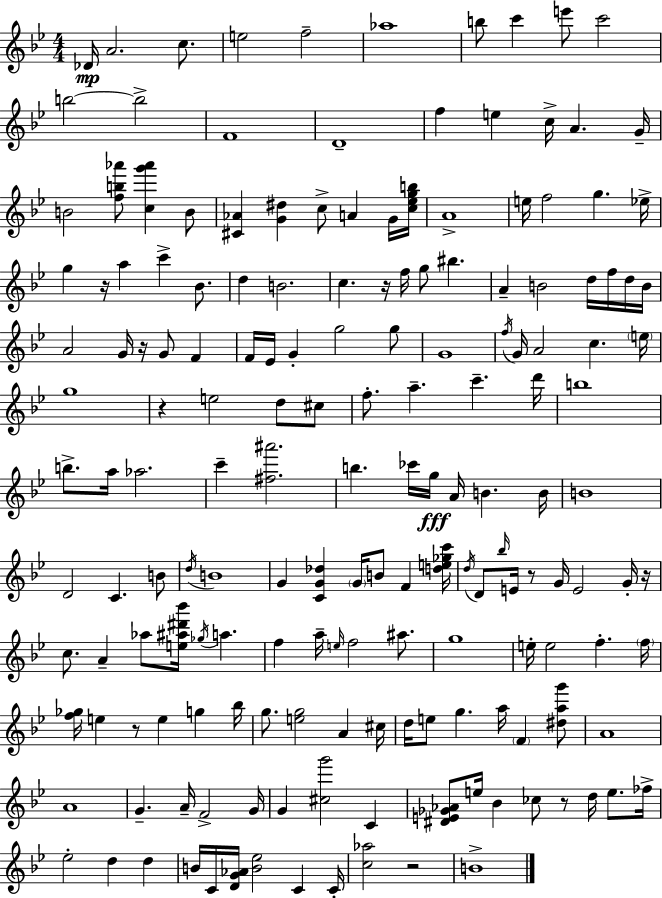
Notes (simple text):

Db4/s A4/h. C5/e. E5/h F5/h Ab5/w B5/e C6/q E6/e C6/h B5/h B5/h F4/w D4/w F5/q E5/q C5/s A4/q. G4/s B4/h [F5,B5,Ab6]/e [C5,G6,Ab6]/q B4/e [C#4,Ab4]/q [G4,D#5]/q C5/e A4/q G4/s [C5,Eb5,G5,B5]/s A4/w E5/s F5/h G5/q. Eb5/s G5/q R/s A5/q C6/q Bb4/e. D5/q B4/h. C5/q. R/s F5/s G5/e B#5/q. A4/q B4/h D5/s F5/s D5/s B4/s A4/h G4/s R/s G4/e F4/q F4/s Eb4/s G4/q G5/h G5/e G4/w {F5/s} G4/s A4/h C5/q. E5/s G5/w R/q E5/h D5/e C#5/e F5/e. A5/q. C6/q. D6/s B5/w B5/e. A5/s Ab5/h. C6/q [F#5,A#6]/h. B5/q. Cb6/s G5/s A4/s B4/q. B4/s B4/w D4/h C4/q. B4/e {D5/s} B4/w G4/q [C4,G4,Db5]/q G4/s B4/e F4/q [D5,E5,Gb5,C6]/s {D5/s} D4/e {Bb5/s} E4/s R/e G4/s E4/h G4/s R/s C5/e. A4/q Ab5/e [E5,A#5,D#6,Bb6]/s {Gb5/s} A5/q. F5/q A5/s {E5/s} F5/h A#5/e. G5/w E5/s E5/h F5/q. F5/s [F5,Gb5]/s E5/q R/e E5/q G5/q Bb5/s G5/e. [E5,G5]/h A4/q C#5/s D5/s E5/e G5/q. A5/s F4/q [D#5,A5,G6]/e A4/w A4/w G4/q. A4/s F4/h G4/s G4/q [C#5,G6]/h C4/q [D#4,E4,Gb4,Ab4]/e E5/s Bb4/q Cb5/e R/e D5/s E5/e. Fb5/s Eb5/h D5/q D5/q B4/s C4/s [D4,G4,Ab4]/s [B4,Eb5]/h C4/q C4/s [C5,Ab5]/h R/h B4/w